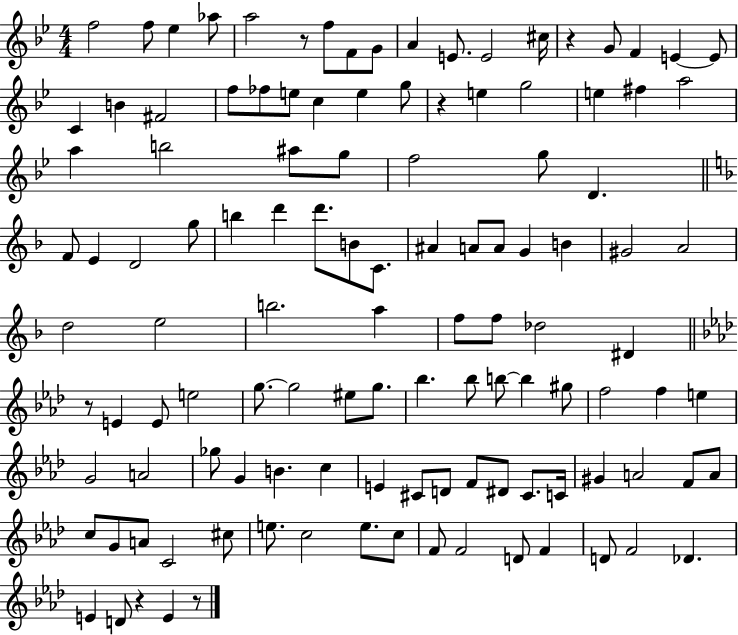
F5/h F5/e Eb5/q Ab5/e A5/h R/e F5/e F4/e G4/e A4/q E4/e. E4/h C#5/s R/q G4/e F4/q E4/q E4/e C4/q B4/q F#4/h F5/e Fb5/e E5/e C5/q E5/q G5/e R/q E5/q G5/h E5/q F#5/q A5/h A5/q B5/h A#5/e G5/e F5/h G5/e D4/q. F4/e E4/q D4/h G5/e B5/q D6/q D6/e. B4/e C4/e. A#4/q A4/e A4/e G4/q B4/q G#4/h A4/h D5/h E5/h B5/h. A5/q F5/e F5/e Db5/h D#4/q R/e E4/q E4/e E5/h G5/e. G5/h E#5/e G5/e. Bb5/q. Bb5/e B5/e B5/q G#5/e F5/h F5/q E5/q G4/h A4/h Gb5/e G4/q B4/q. C5/q E4/q C#4/e D4/e F4/e D#4/e C#4/e. C4/s G#4/q A4/h F4/e A4/e C5/e G4/e A4/e C4/h C#5/e E5/e. C5/h E5/e. C5/e F4/e F4/h D4/e F4/q D4/e F4/h Db4/q. E4/q D4/e R/q E4/q R/e